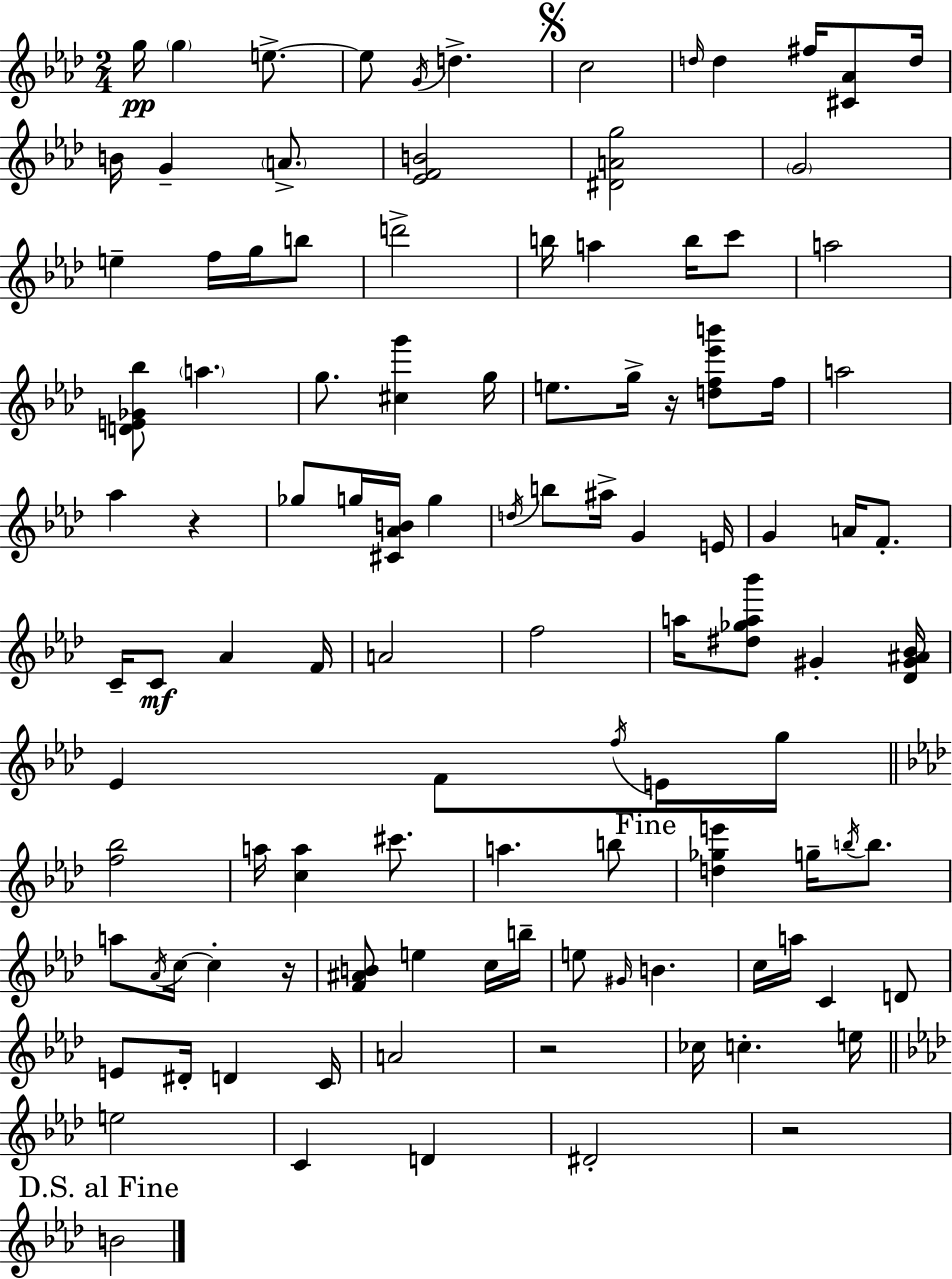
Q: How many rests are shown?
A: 5